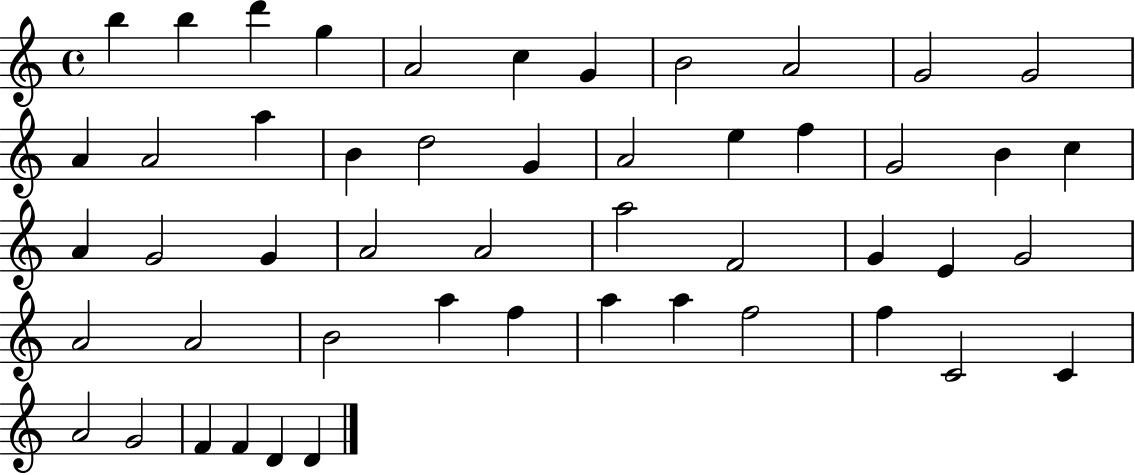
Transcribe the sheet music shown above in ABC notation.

X:1
T:
M:C
L:1/8
K:C
b2 b2 d'2 g2 | A4 c2 G2 | B4 A4 | G4 G4 |
A2 A4 a2 | B2 d4 G2 | A4 e2 f2 | G4 B2 c2 |
A2 G4 G2 | A4 A4 | a4 F4 | G2 E2 G4 |
A4 A4 | B4 a2 f2 | a2 a2 f4 | f2 C4 C2 |
A4 G4 | F2 F2 D2 D2 |]